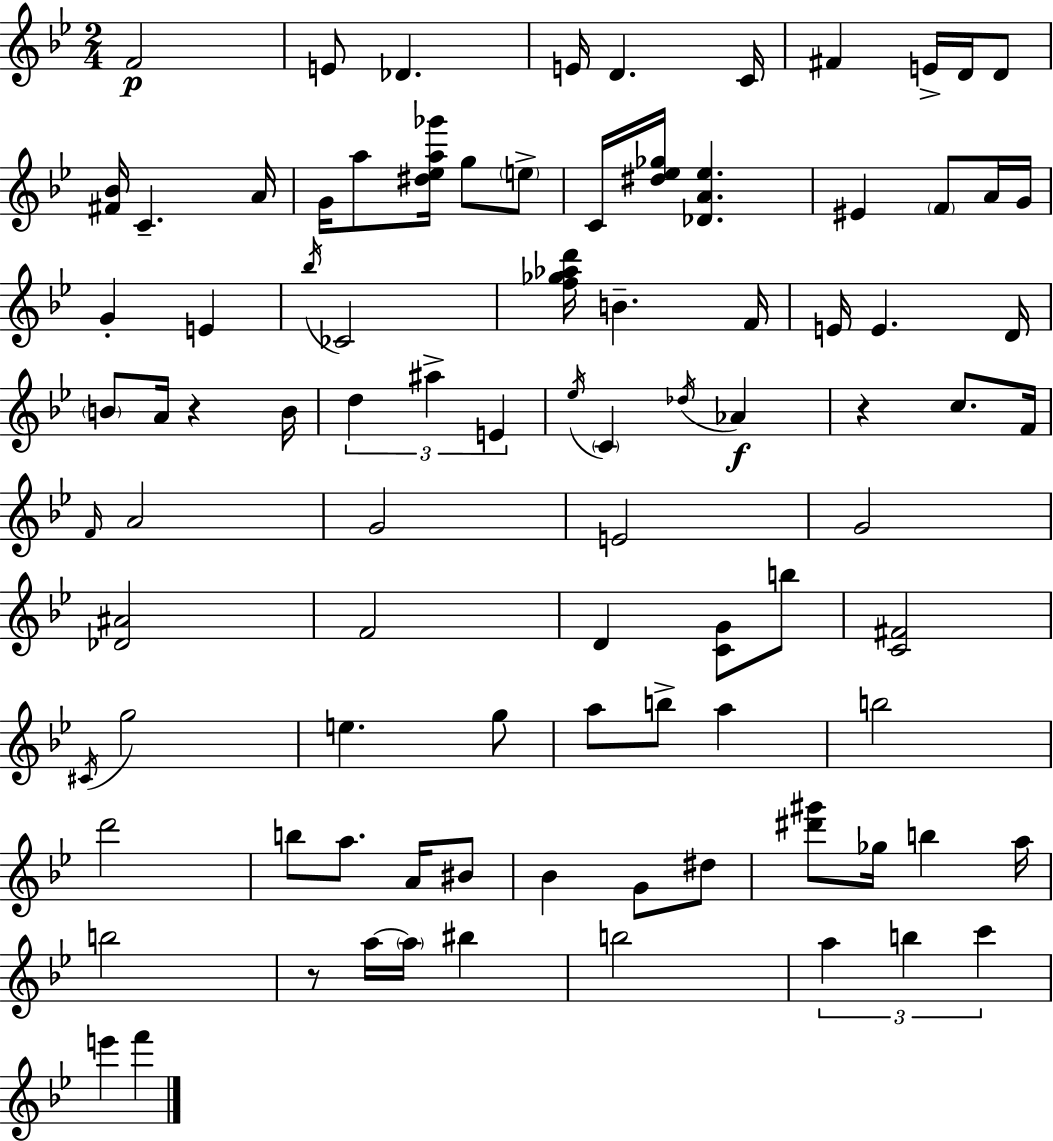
{
  \clef treble
  \numericTimeSignature
  \time 2/4
  \key g \minor
  f'2\p | e'8 des'4. | e'16 d'4. c'16 | fis'4 e'16-> d'16 d'8 | \break <fis' bes'>16 c'4.-- a'16 | g'16 a''8 <dis'' ees'' a'' ges'''>16 g''8 \parenthesize e''8-> | c'16 <dis'' ees'' ges''>16 <des' a' ees''>4. | eis'4 \parenthesize f'8 a'16 g'16 | \break g'4-. e'4 | \acciaccatura { bes''16 } ces'2 | <f'' ges'' aes'' d'''>16 b'4.-- f'16 | e'16 e'4. d'16 | \break \parenthesize b'8 a'16 r4 b'16 | \tuplet 3/2 { d''4 ais''4-> e'4 } | \acciaccatura { ees''16 } \parenthesize c'4 \acciaccatura { des''16 } aes'4\f | r4 c''8. f'16 | \break \grace { f'16 } a'2 | g'2 | e'2 | g'2 | \break <des' ais'>2 | f'2 | d'4 <c' g'>8 b''8 | <c' fis'>2 | \break \acciaccatura { cis'16 } g''2 | e''4. g''8 | a''8 b''8-> a''4 | b''2 | \break d'''2 | b''8 a''8. a'16 bis'8 | bes'4 g'8 dis''8 | <dis''' gis'''>8 ges''16 b''4 a''16 | \break b''2 | r8 a''16~ \parenthesize a''16 bis''4 | b''2 | \tuplet 3/2 { a''4 b''4 c'''4 } | \break e'''4 f'''4 | \bar "|."
}